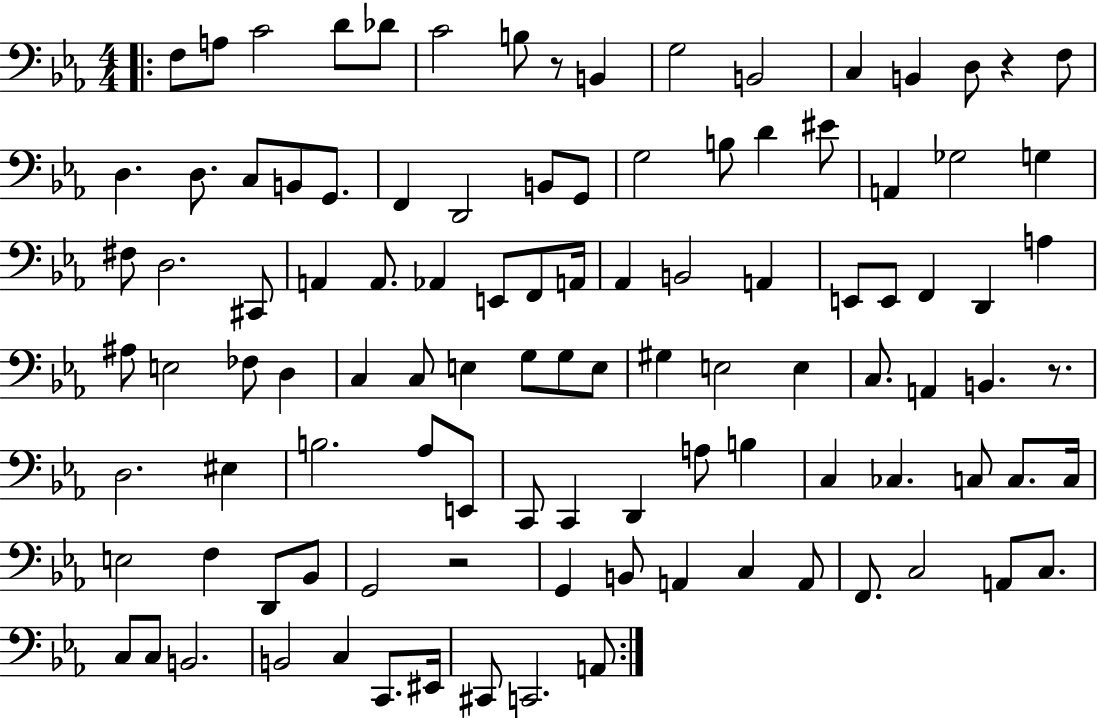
F3/e A3/e C4/h D4/e Db4/e C4/h B3/e R/e B2/q G3/h B2/h C3/q B2/q D3/e R/q F3/e D3/q. D3/e. C3/e B2/e G2/e. F2/q D2/h B2/e G2/e G3/h B3/e D4/q E#4/e A2/q Gb3/h G3/q F#3/e D3/h. C#2/e A2/q A2/e. Ab2/q E2/e F2/e A2/s Ab2/q B2/h A2/q E2/e E2/e F2/q D2/q A3/q A#3/e E3/h Fb3/e D3/q C3/q C3/e E3/q G3/e G3/e E3/e G#3/q E3/h E3/q C3/e. A2/q B2/q. R/e. D3/h. E#3/q B3/h. Ab3/e E2/e C2/e C2/q D2/q A3/e B3/q C3/q Cb3/q. C3/e C3/e. C3/s E3/h F3/q D2/e Bb2/e G2/h R/h G2/q B2/e A2/q C3/q A2/e F2/e. C3/h A2/e C3/e. C3/e C3/e B2/h. B2/h C3/q C2/e. E#2/s C#2/e C2/h. A2/e